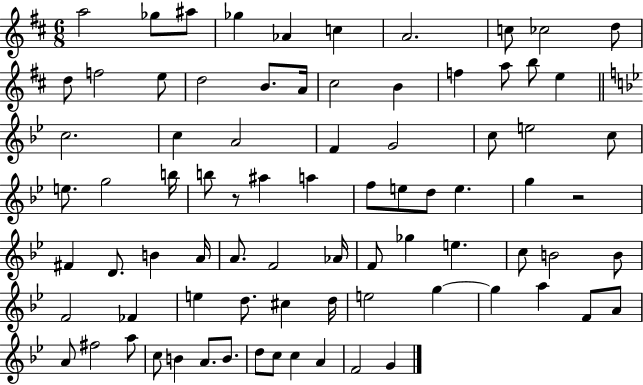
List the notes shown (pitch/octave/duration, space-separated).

A5/h Gb5/e A#5/e Gb5/q Ab4/q C5/q A4/h. C5/e Cb5/h D5/e D5/e F5/h E5/e D5/h B4/e. A4/s C#5/h B4/q F5/q A5/e B5/e E5/q C5/h. C5/q A4/h F4/q G4/h C5/e E5/h C5/e E5/e. G5/h B5/s B5/e R/e A#5/q A5/q F5/e E5/e D5/e E5/q. G5/q R/h F#4/q D4/e. B4/q A4/s A4/e. F4/h Ab4/s F4/e Gb5/q E5/q. C5/e B4/h B4/e F4/h Fb4/q E5/q D5/e. C#5/q D5/s E5/h G5/q G5/q A5/q F4/e A4/e A4/e F#5/h A5/e C5/e B4/q A4/e. B4/e. D5/e C5/e C5/q A4/q F4/h G4/q